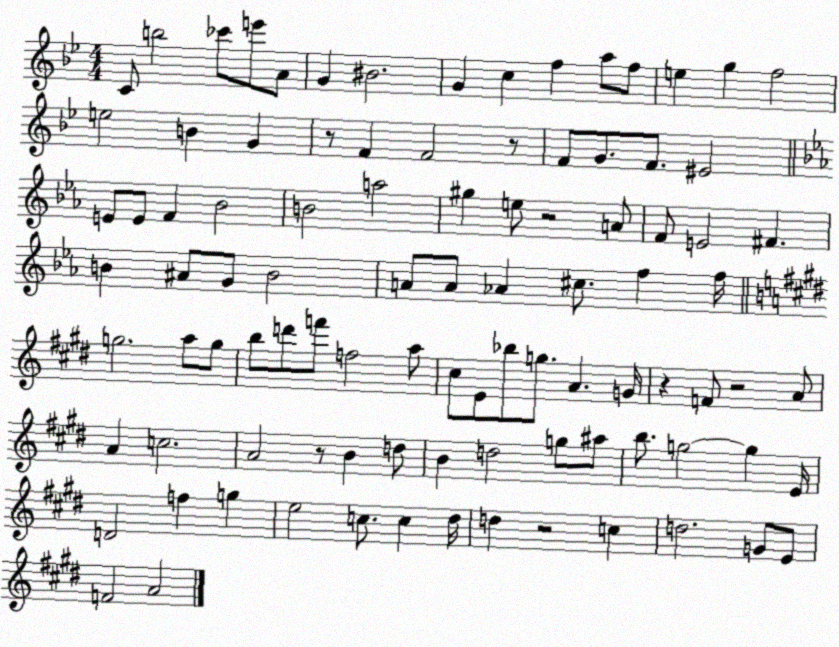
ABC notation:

X:1
T:
M:4/4
L:1/8
K:Bb
C =b4 _c' =e' A | G2 ^B6 | G2 c2 f2 a f | =e2 g2 f4 |
=e4 =B2 G2 | z F2 F4 z | F G3/2 F3/2 ^E4 ||
K:Cm
=E =E F2 B4 | =B4 =a4 | ^g2 =e z4 =A | F =E4 ^F3 |
=B2 ^A G =B4 | =A =A _A2 ^c3/2 f2 f/2 ||
K:E
=g6 a =g | b =d' =f' =f4 a | c E _b =g3/2 A3 =G/2 | z2 =F z4 A |
A2 =c6 | A4 z B2 =d | B2 =d4 =g ^a | b3/2 =g4- =g2 E/2 |
=D4 =f2 =g2 | e4 =c3/2 =c2 d/2 | =d2 z4 =c2 | =d6 =G E |
=F4 A4 |]